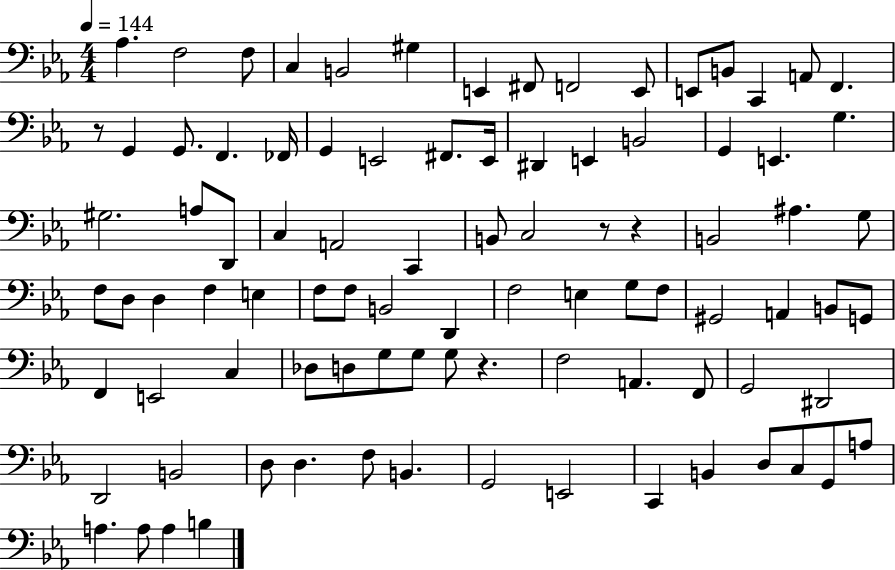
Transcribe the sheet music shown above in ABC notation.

X:1
T:
M:4/4
L:1/8
Q:1/4=144
K:Eb clef=bass
A,3 F,4 F, | C,2 =B,,4 ^G,2 | =E,,2 ^F,, =F,,4 =E,, | =E,, =B,, C,,2 =A,, F,,3 |
z G,,2 G,,3/2 F,,3 _F,,/2 | G,,2 =E,,4 ^F,,3/2 =E,,/2 | ^D,,2 =E,,2 =B,,4 | G,,2 =E,,3 G,3 |
^G,6 =A, D,, | C,2 =A,,4 C,,2 | =B,, C,4 z z2 | =B,,4 ^A,3 G, |
F, D, D,2 F,2 =E,2 | F, F, =B,,4 D,,2 | F,4 =E,2 G, F, | ^G,,4 =A,,2 =B,, =G,, |
F,,2 =E,,4 C,2 | _D, =D, G, G, G, z3 | F,4 =A,,3 F,, | G,,4 ^D,,4 |
D,,4 =B,,4 | D, D,3 F, =B,,3 | G,,4 =E,,4 | C,,2 =B,,2 D, C, G,, =A, |
=A,3 =A, =A,2 =B,2 |]